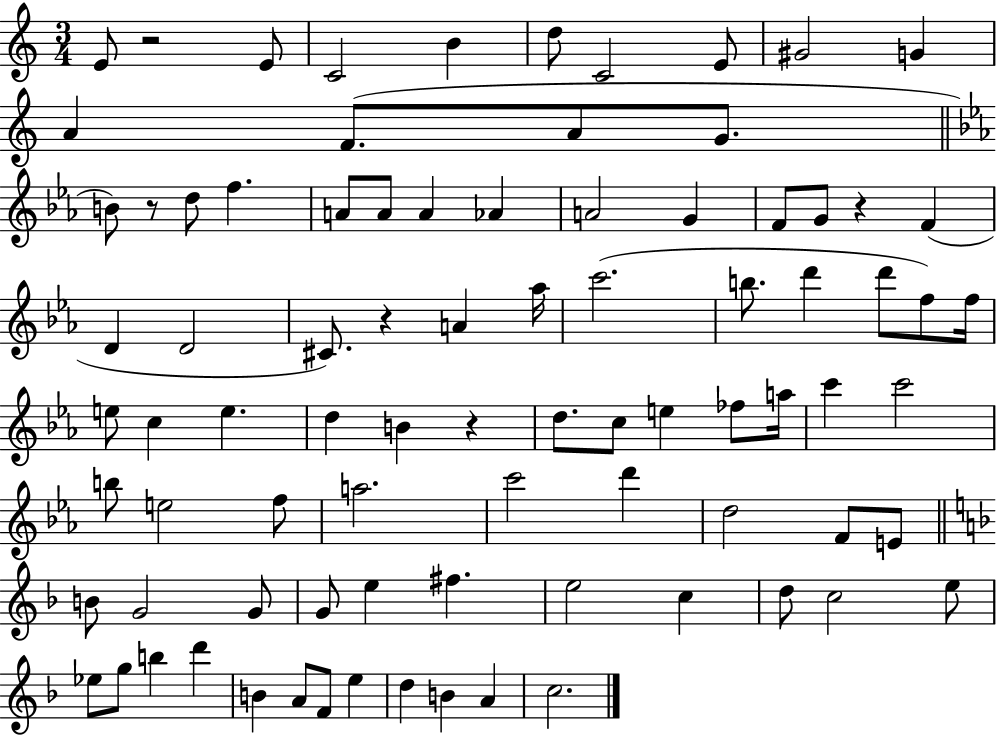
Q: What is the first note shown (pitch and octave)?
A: E4